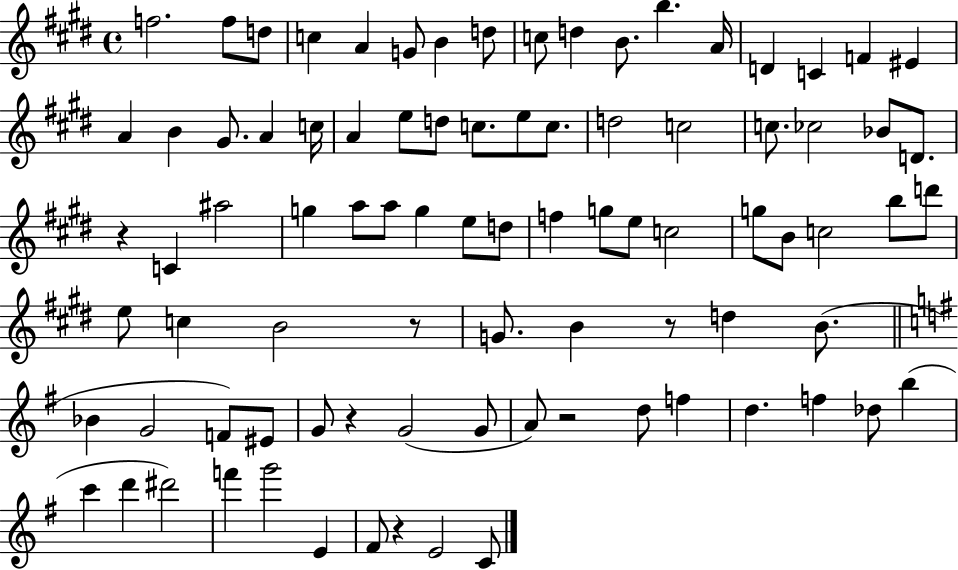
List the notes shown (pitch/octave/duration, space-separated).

F5/h. F5/e D5/e C5/q A4/q G4/e B4/q D5/e C5/e D5/q B4/e. B5/q. A4/s D4/q C4/q F4/q E#4/q A4/q B4/q G#4/e. A4/q C5/s A4/q E5/e D5/e C5/e. E5/e C5/e. D5/h C5/h C5/e. Cb5/h Bb4/e D4/e. R/q C4/q A#5/h G5/q A5/e A5/e G5/q E5/e D5/e F5/q G5/e E5/e C5/h G5/e B4/e C5/h B5/e D6/e E5/e C5/q B4/h R/e G4/e. B4/q R/e D5/q B4/e. Bb4/q G4/h F4/e E#4/e G4/e R/q G4/h G4/e A4/e R/h D5/e F5/q D5/q. F5/q Db5/e B5/q C6/q D6/q D#6/h F6/q G6/h E4/q F#4/e R/q E4/h C4/e